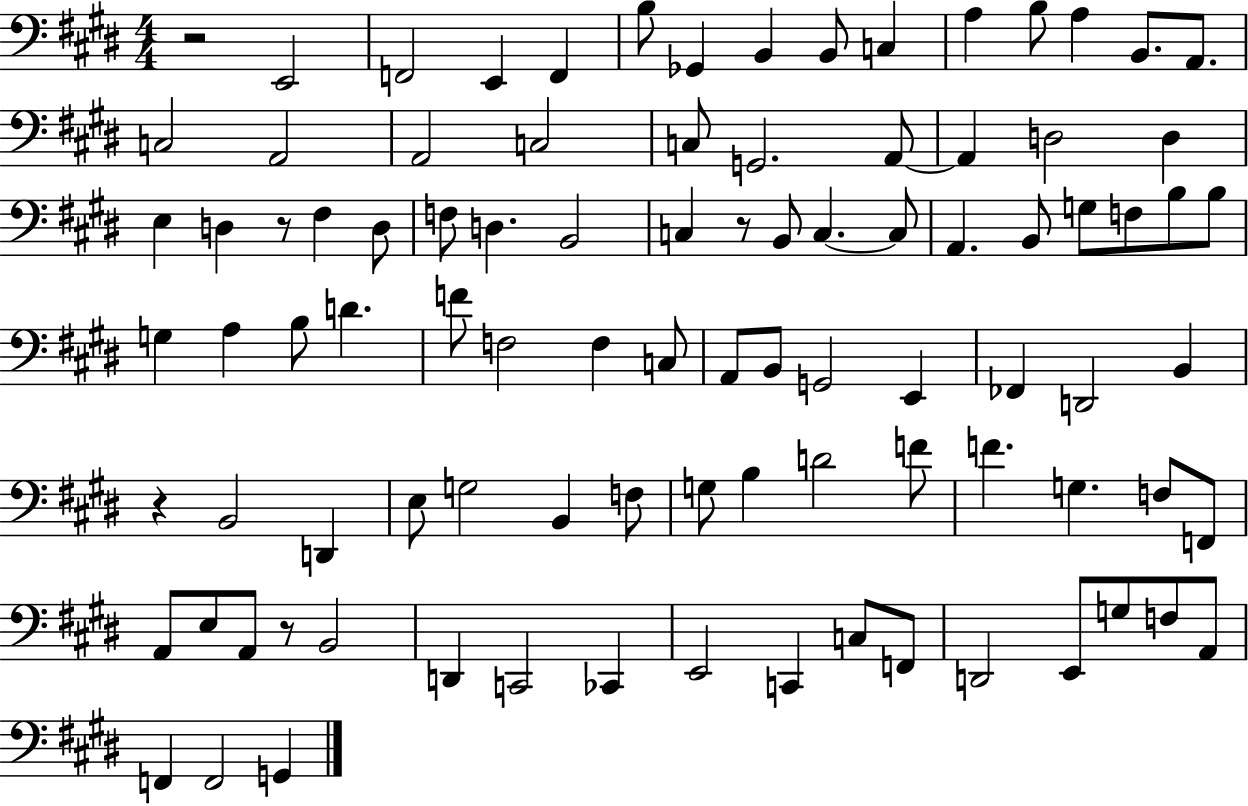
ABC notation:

X:1
T:
M:4/4
L:1/8
K:E clef=bass
z4 E,,4 | =F,,4 E,,2 =F,,2 | B, _G,,2 B,,2 B,, =C,2 | A,2 B, A,2 B,,3/2 A,,3/2 |
=C,4 A,,4 | A,,4 =C,4 | =C, =G,,6 A,,- | A,,2 =D,4 =D,2 |
E,2 =D,2 z F,2 =D, | =F, =D,3 B,,4 | =C,2 z B,, =C,3- =C, | A,,3 B,, =G, =F, B, B, |
=G,2 A,2 B, =D3 | =F =F,4 =F,2 =C, | A,, B,, =G,,4 E,,2 | _F,,2 =D,,4 B,,2 |
z2 B,,4 =D,,2 | E, =G,4 B,,2 =F, | =G, B,2 =D4 =F | =F3 =G,3 =F, =F,, |
A,, E, A,, z B,,4 | =D,,2 =C,,4 _C,,2 | E,,4 =C,,2 =C, =F,, | =D,,4 E,, =G, =F, A,, |
=F,,2 =F,,4 =G,,2 |]